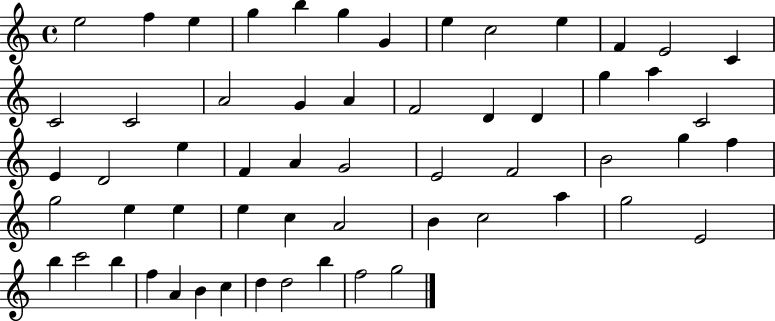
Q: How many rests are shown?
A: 0